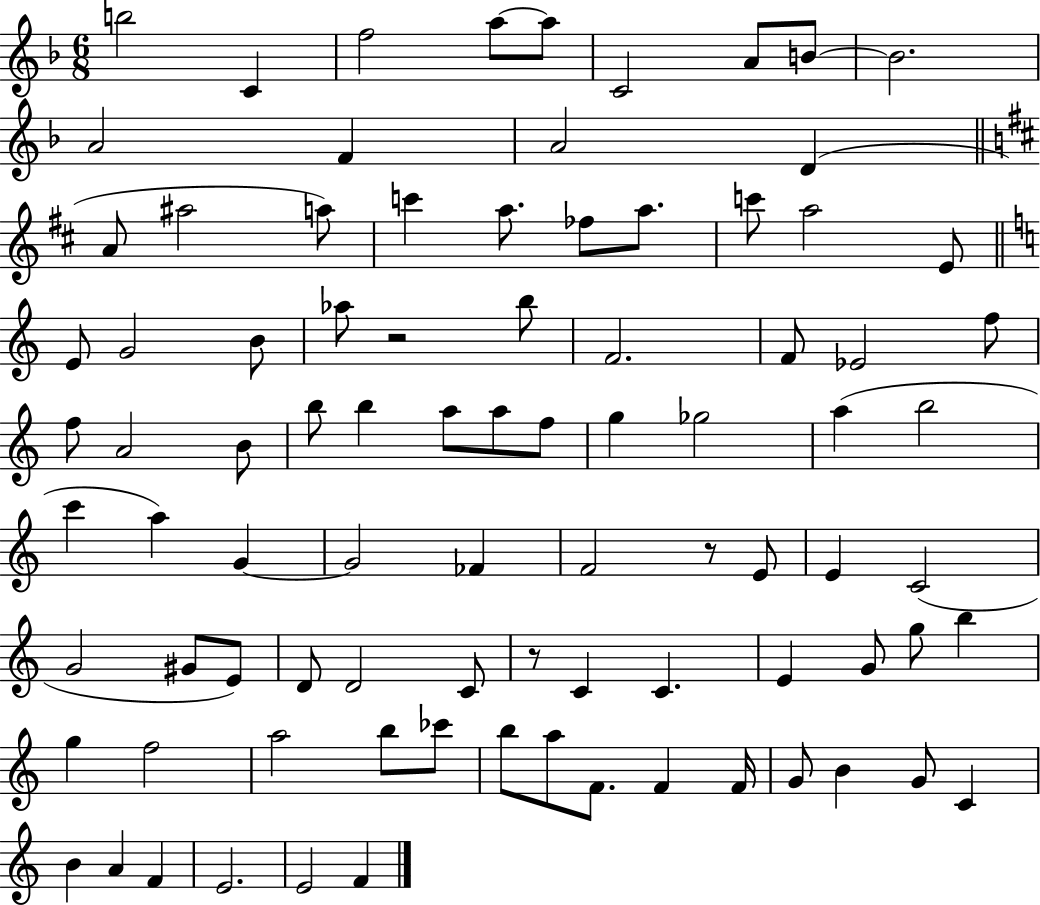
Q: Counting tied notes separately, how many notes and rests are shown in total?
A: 88